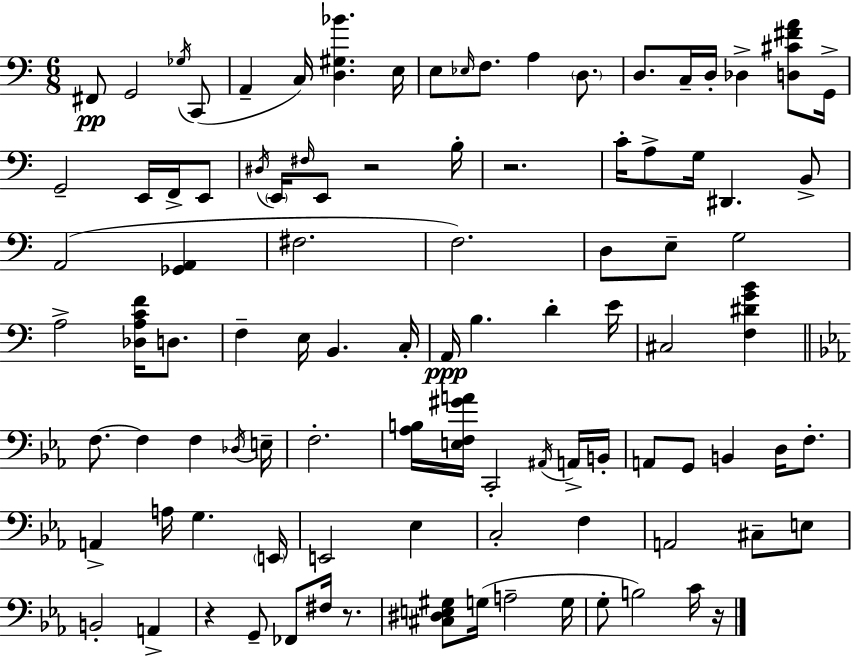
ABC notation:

X:1
T:
M:6/8
L:1/8
K:Am clef=bass
!pp!^F,, G,,4 {/_G,/2} (C,, | !tenuto!A,,2 C,/2) [D,^G,_B]3 E,/2 | E, {_E,/2} F,3/2 A,2 D,3/2 | D,3/2 !tenuto!C,/2 .D,/2 !accent!_D,2 [=D,^C^FA] !accent!G,,/2 |
!tenuto!G,,4 E,,/2 !accent!F,,/2 E,, | {/^D,/2} E,,/2 {^F,/2} E,, z4 .B,/2 | z6 | .C/2 !accent!A, G,/2 ^D,,3 !accent!B,, |
(A,,4 [_G,,A,,]2 | ^F,6 | F,6) | D, !tenuto!E, G,4 |
!accent!A,4 [_D,A,CF]/2 =D,3/2 | !tenuto!F,2 E,/2 B,,3 .C,/2 | !ppp!A,,/2 B,3 .D2 E/2 | ^C,4 [F,^DGB]2 ||
K:Eb clef=bass
F,3/2- F,2 F,2 {/_D,/2} !tenuto!=E,/2 | .F,6 | [A,=B,]/2 [=E,F,^G=A]/2 .C,,4 {/^A,,/2} !accent!=A,,/2 .=B,,/2 | =A,, G,, =B,,2 D,/2 .F,3/2 |
!accent!=A,,2 =A,/2 G,3 =E,,/2 | =E,,4 _E,2 | .C,4 F,2 | =A,,4 !tenuto!^C, =E, |
.=B,,4 !accent!=A,,2 | z2 !tenuto!G,, _F,, ^F,/2 z3/2 | [^C,^D,=E,^G,] (=G,/2 !tenuto!=A,4 =G,/2 | .G, =B,4) C/2 z/2 |]